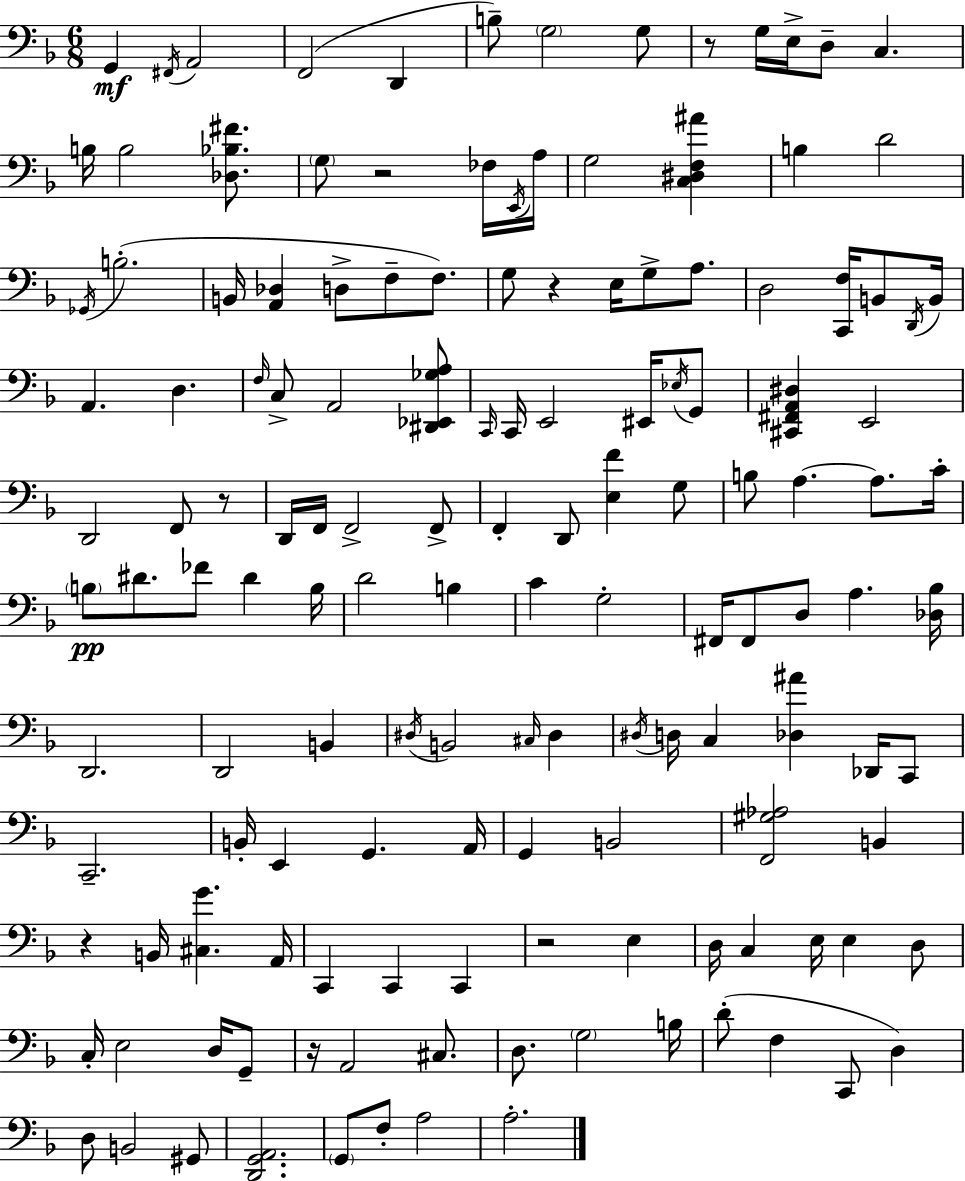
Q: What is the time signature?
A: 6/8